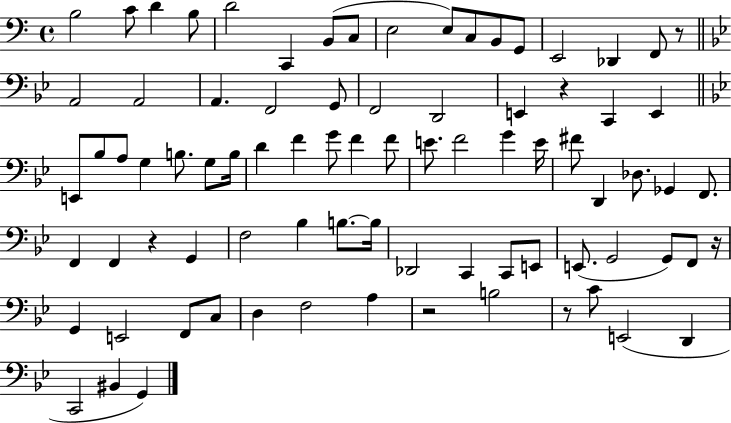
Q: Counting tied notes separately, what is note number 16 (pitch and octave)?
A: F2